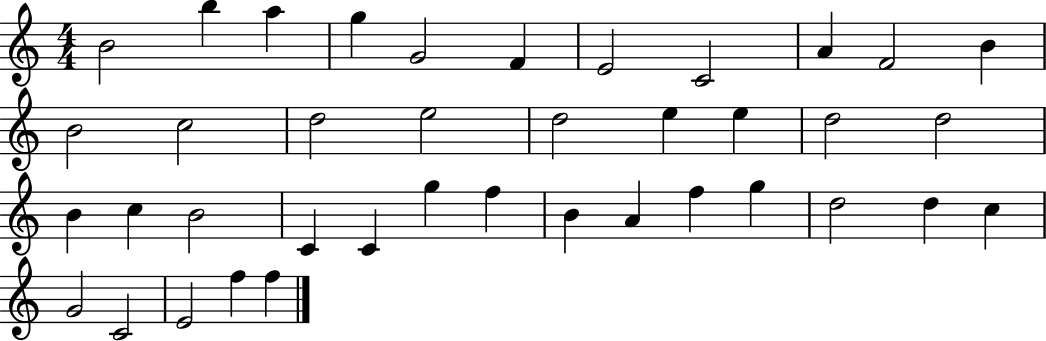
X:1
T:
M:4/4
L:1/8
K:C
B4 b2 a2 | g2 G4 F2 | E4 C4 | A2 F4 B2 |
B4 c4 | d4 e4 | d4 e2 e2 | d4 d4 |
B2 c2 B4 | C2 C2 g2 f2 | B2 A2 f2 g2 | d4 d2 c2 |
G4 C4 | E4 f2 f2 |]